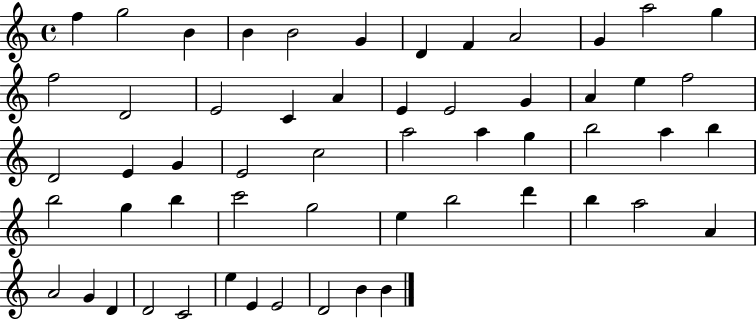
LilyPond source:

{
  \clef treble
  \time 4/4
  \defaultTimeSignature
  \key c \major
  f''4 g''2 b'4 | b'4 b'2 g'4 | d'4 f'4 a'2 | g'4 a''2 g''4 | \break f''2 d'2 | e'2 c'4 a'4 | e'4 e'2 g'4 | a'4 e''4 f''2 | \break d'2 e'4 g'4 | e'2 c''2 | a''2 a''4 g''4 | b''2 a''4 b''4 | \break b''2 g''4 b''4 | c'''2 g''2 | e''4 b''2 d'''4 | b''4 a''2 a'4 | \break a'2 g'4 d'4 | d'2 c'2 | e''4 e'4 e'2 | d'2 b'4 b'4 | \break \bar "|."
}